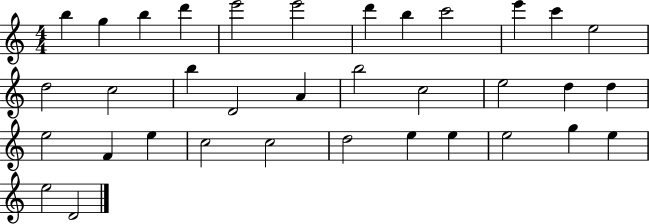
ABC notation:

X:1
T:
M:4/4
L:1/8
K:C
b2 g2 b2 d'2 | e'4 e'4 | d'2 b2 c'4 | e'2 c'2 e4 |
d4 c4 | b2 D4 A2 | b4 c4 | e4 d2 d2 |
e4 F2 e2 | c4 c4 | d4 e2 e2 | e4 g2 e2 |
e4 D4 |]